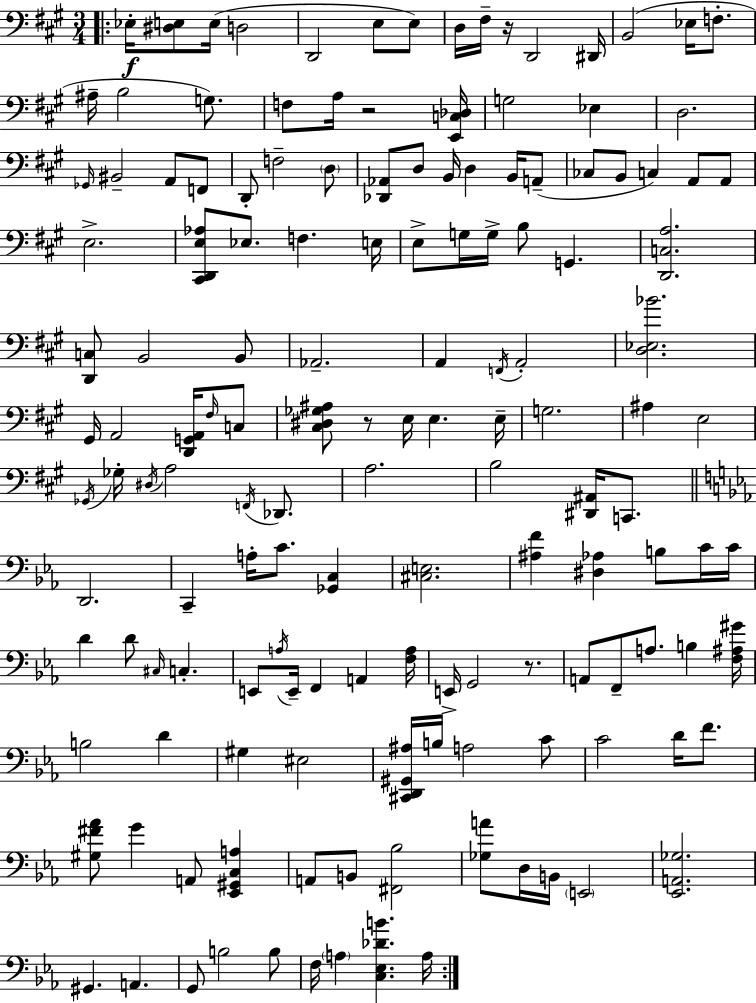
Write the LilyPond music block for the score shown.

{
  \clef bass
  \numericTimeSignature
  \time 3/4
  \key a \major
  \repeat volta 2 { \bar ".|:" ees16-.\f <dis e>8 e16( d2 | d,2 e8 e8) | d16 fis16-- r16 d,2 dis,16 | b,2( ees16 f8.-. | \break ais16-- b2 g8.) | f8 a16 r2 <e, c des>16 | g2 ees4 | d2. | \break \grace { ges,16 } bis,2-- a,8 f,8 | d,8-. f2-- \parenthesize d8 | <des, aes,>8 d8 b,16 d4 b,16 a,8--( | ces8 b,8 c4) a,8 a,8 | \break e2.-> | <cis, d, e aes>8 ees8. f4. e16 | e8-> g16 g16-> b8 g,4. | <d, c a>2. | \break <d, c>8 b,2 b,8 | aes,2.-- | a,4 \acciaccatura { f,16 } a,2-. | <d ees bes'>2. | \break gis,16 a,2 <d, g, a,>16 \grace { fis16 } c8 | <cis dis ges ais>8 r8 e16 e4. e16-- | g2. | ais4 e2 | \break \acciaccatura { ges,16 } ges16-. \acciaccatura { dis16 } a2 \acciaccatura { f,16 } des,8. | a2. | b2 <dis, ais,>16 c,8. | \bar "||" \break \key ees \major d,2. | c,4-- a16-. c'8. <ges, c>4 | <cis e>2. | <ais f'>4 <dis aes>4 b8 c'16 c'16 | \break d'4 d'8 \grace { cis16 } c4.-. | e,8 \acciaccatura { a16 } e,16-- f,4 a,4 <f a>16 | e,16-> g,2 r8. | a,8 f,8-- a8. b4 <f ais gis'>16 | \break b2 d'4 | gis4 eis2 | <cis, d, gis, ais>16 b16 a2 c'8 | c'2 d'16 f'8. | \break <gis fis' aes'>8 g'4 a,8 <ees, gis, c a>4 | a,8 b,8 <fis, bes>2 | <ges a'>8 d16 b,16 \parenthesize e,2 | <ees, a, ges>2. | \break gis,4. a,4. | g,8 b2 b8 | f16 \parenthesize a4 <c ees des' b'>4. a16 | }
}